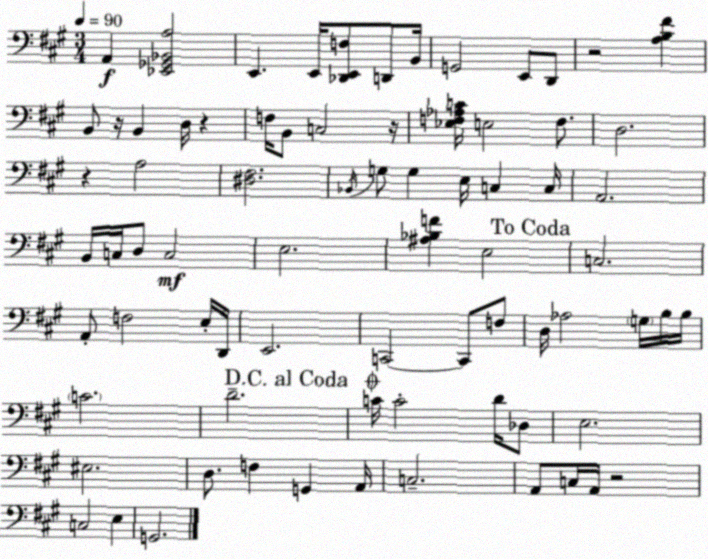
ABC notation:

X:1
T:
M:3/4
L:1/8
Q:1/4=90
K:A clef=bass
!f!A,,2 [_E,,_G,,_B,,A,]4 | E,,3 E,,/2 [_D,,E,,=F,] =D,, B,,/2 | =G,,4 E,, D,, | z4 [A,B,F]2 |
B,, z/2 B,,2 D,/2 z2 | =F,/2 B,, =C,4 z/2 | [_E,=F,_A,=C]/2 =E,4 =F,3/2 | D,6 |
z2 A,4 | [^D,F,]6 | {/_B,,/2} =G, =G,2 E,/2 =C,2 =C,/2 | A,,6 |
B,,/2 =C,/2 D, !mf!=C,4 | E,6 | [^A,_B,=F]2 E,4 "^To Coda"| =C,6 |
.A,, =F,4 .E,/2 D,,/2 | E,,6 | =C,,4- =C,, =F, | D,/2 _A,4 =G,/2 B,/2 B,/2 |
=C6 | !tenuto!D6 "^D.C. al Coda"| !coda!=C/2 .=C4 D/2 _D, | E,6 |
^E,6 | D,3/2 =F,2 =G,,2 A,,/2 | !tenuto!=C,6 | A,, =C,/2 A,,/2 z4 |
=C,4 E,2 | =G,,6 |]